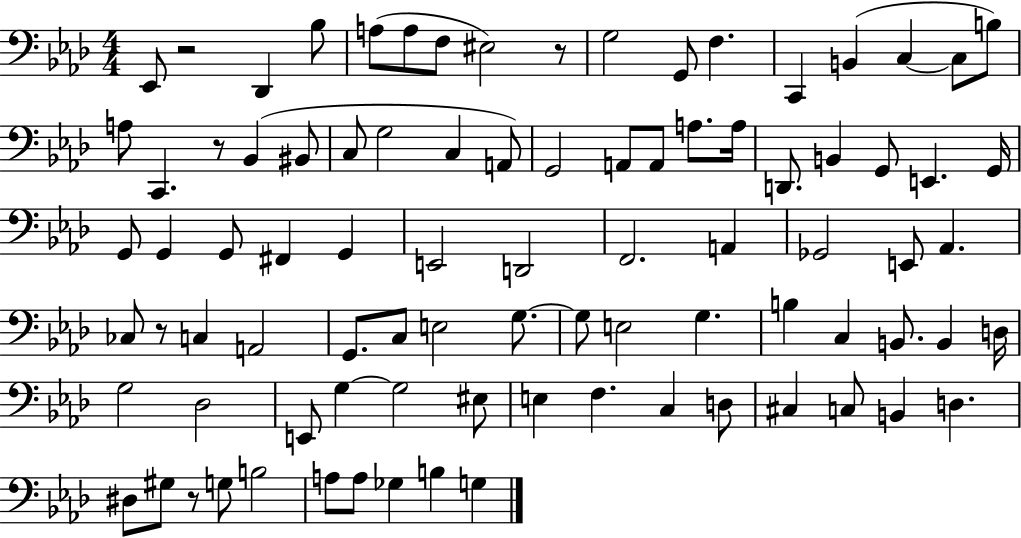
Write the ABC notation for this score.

X:1
T:
M:4/4
L:1/8
K:Ab clef=bass
E,, z4 D,,2 B, | (=A, =A, F, ^E,4) z | G,4 G,, F,3 | C,,2 (=B,,2 C,2- C, =B,) |
=A, C,,3 z (B,,2 ^B,, | C, G,4 C,2 =A,,) | G,,4 =A,, =A,, =A,3/2 =A,/2 | =D,,3/2 =B,,2 G,, =E,,3 G,,/2 |
G,, G,,2 G,, ^F,,2 G,,2 | =E,,4 =D,,4 | F,,6 =A,,2 | _G,,4 =E,, A,,3 |
_C, z =C,2 =A,,4 | G,,3/2 C, =E,4 G,3/2- | G, =E,4 G,3 | =B,2 C,2 =B,,3/2 =B,,2 =D,/2 |
G,4 D,4 | =E,, G,2- G,4 ^E, | =E,2 F,3 C,2 =D, | ^C,2 =C, =B,,2 =D,3 |
^D, ^G, z =G, =B,4 | =A, =A, _G,2 =B,2 =G,2 |]